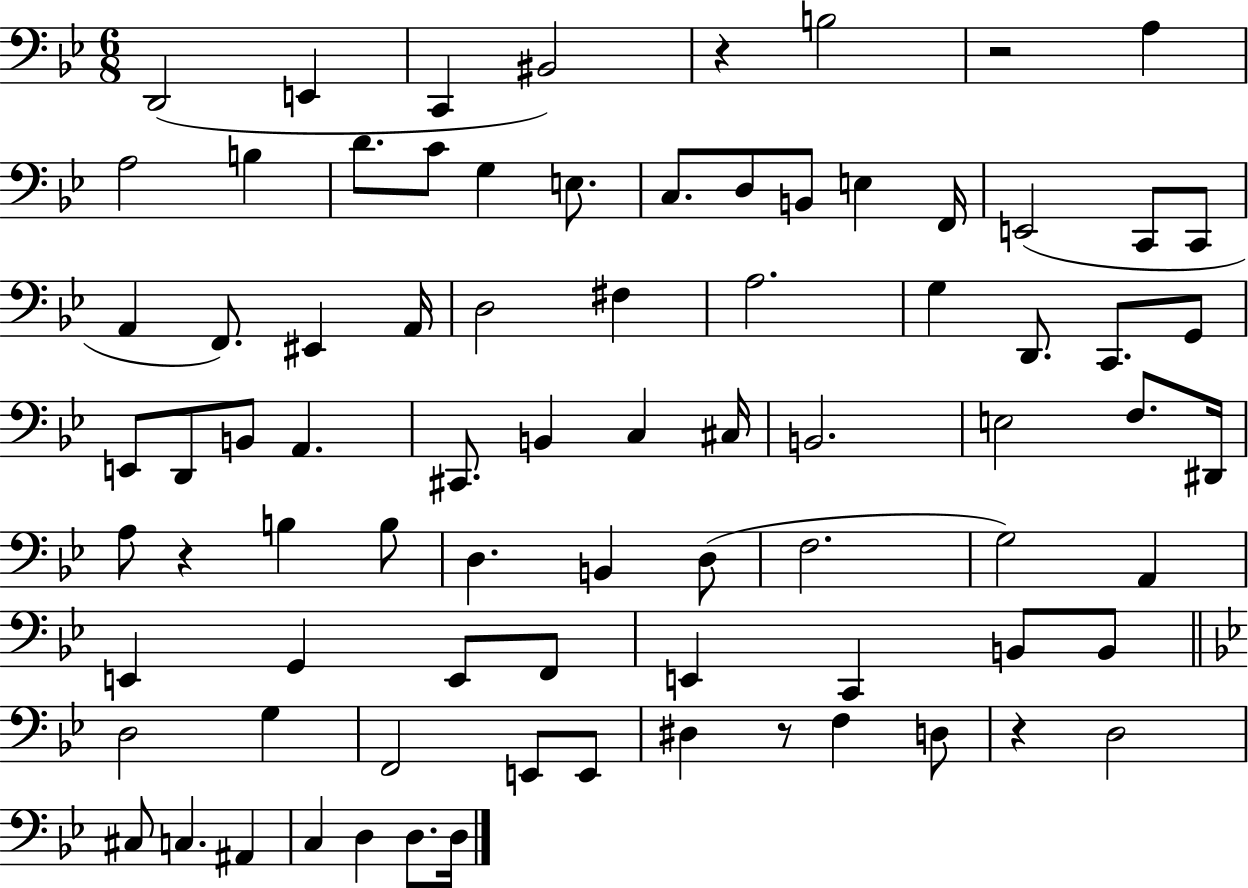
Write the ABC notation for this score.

X:1
T:
M:6/8
L:1/8
K:Bb clef=bass
(D,,4 =E,,2 | C,,2 ^B,,4) | z2 =B,4 | z4 A,2 |
A,4 =B,2 | D3/2 C G,2 =E,3/2 | C,3/2 D, =B,, =E,2 F,,/2 | (=E,,4 C,, C,, |
A,,2 F,,3/2) ^E,,2 A,,/2 | D,4 ^F,2 | A,6 | G,2 D,,3/2 C,,3/2 G,, |
=E,, D,, =B,, A,,3 | ^C,,3/2 =B,,2 =C,2 ^C,/2 | =B,,6 | =E,4 F,3/2 ^D,,/2 |
A, z2 =B,2 =B, | D,3 =B,,2 (D, | F,6 | G,4) A,,2 |
=E,,2 G,,2 =E,, F,, | =E,,2 C,,2 =B,, =B,, ||
K:Gm clef=bass
D,4 G,2 | F,,4 =E,, =E,, | ^D,2 z F,2 =D, | z2 D,4 |
^C, =C,3 ^A,,2 | C,2 D,2 D,3/2 D,/2 |]